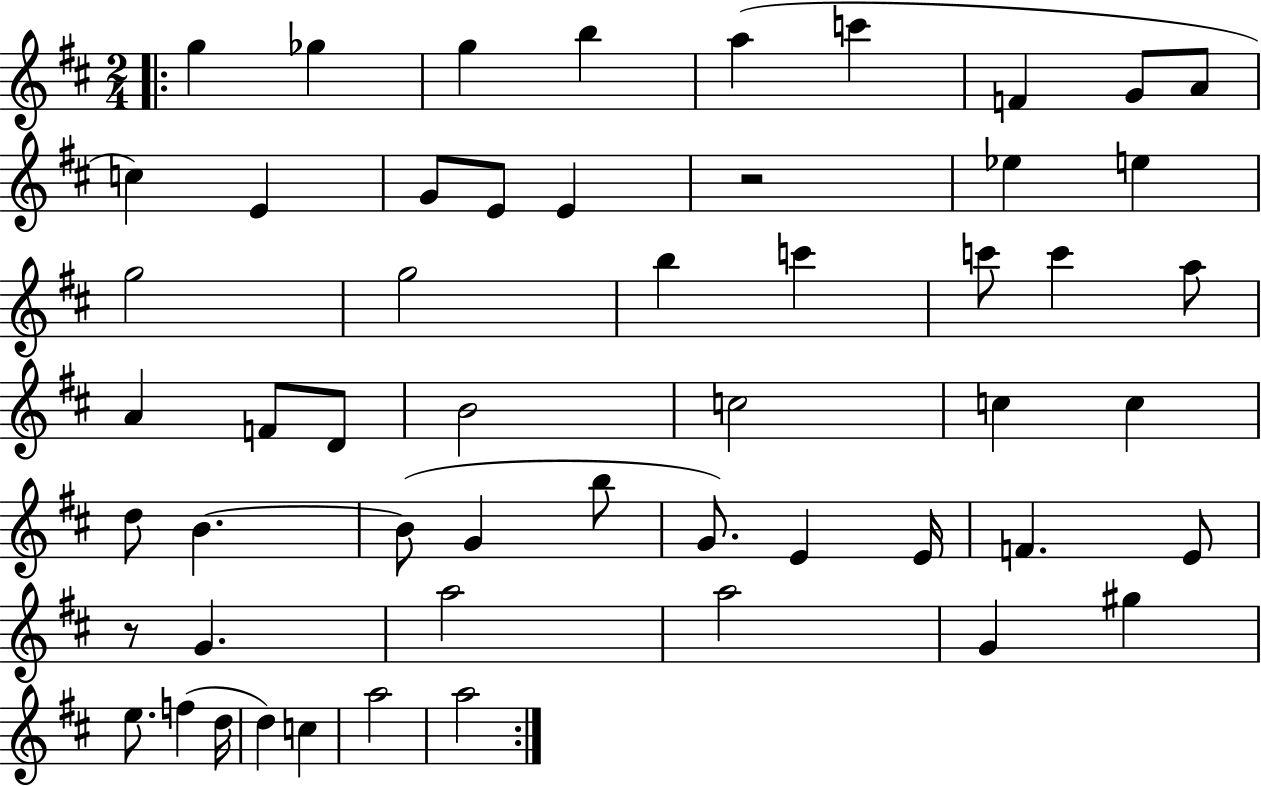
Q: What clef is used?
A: treble